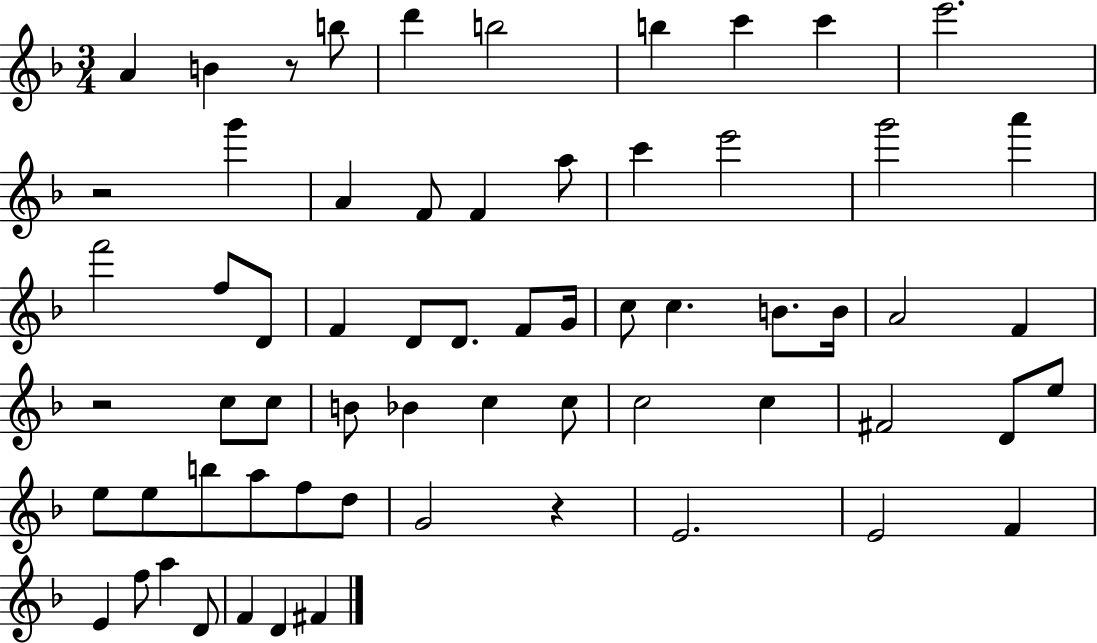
{
  \clef treble
  \numericTimeSignature
  \time 3/4
  \key f \major
  a'4 b'4 r8 b''8 | d'''4 b''2 | b''4 c'''4 c'''4 | e'''2. | \break r2 g'''4 | a'4 f'8 f'4 a''8 | c'''4 e'''2 | g'''2 a'''4 | \break f'''2 f''8 d'8 | f'4 d'8 d'8. f'8 g'16 | c''8 c''4. b'8. b'16 | a'2 f'4 | \break r2 c''8 c''8 | b'8 bes'4 c''4 c''8 | c''2 c''4 | fis'2 d'8 e''8 | \break e''8 e''8 b''8 a''8 f''8 d''8 | g'2 r4 | e'2. | e'2 f'4 | \break e'4 f''8 a''4 d'8 | f'4 d'4 fis'4 | \bar "|."
}